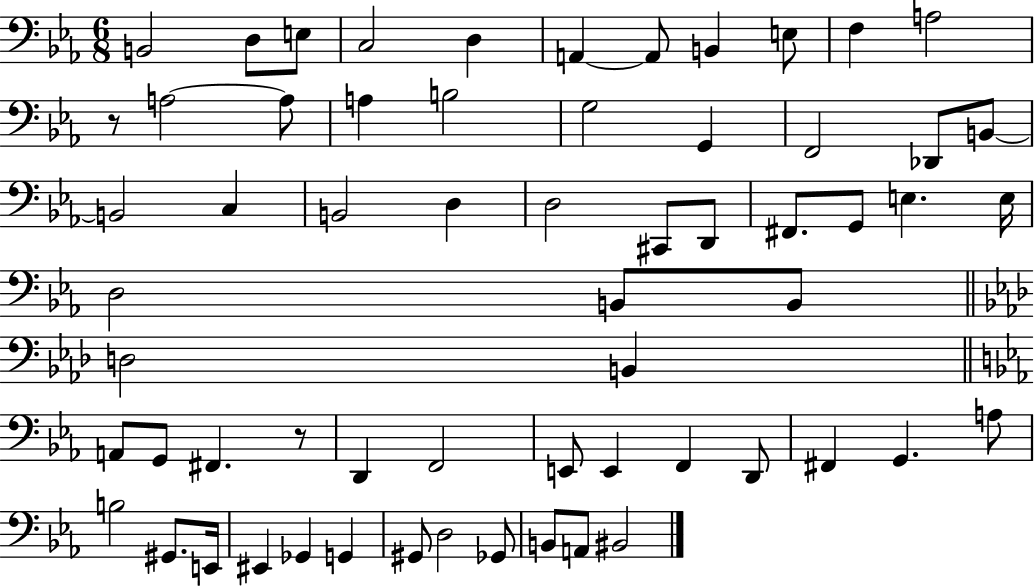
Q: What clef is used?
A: bass